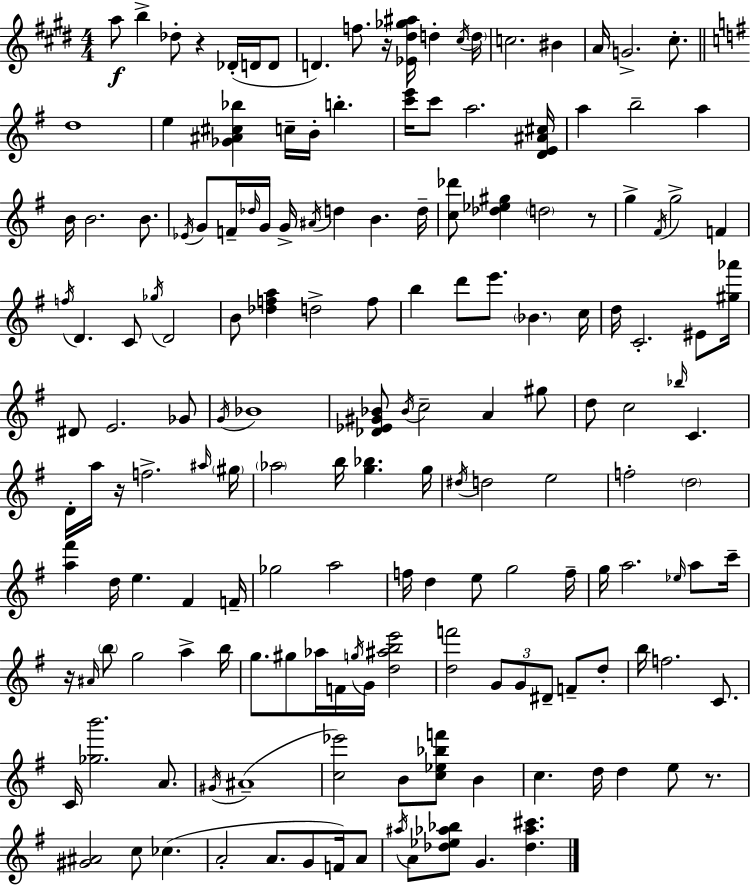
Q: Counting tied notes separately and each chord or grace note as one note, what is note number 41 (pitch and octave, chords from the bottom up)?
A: D5